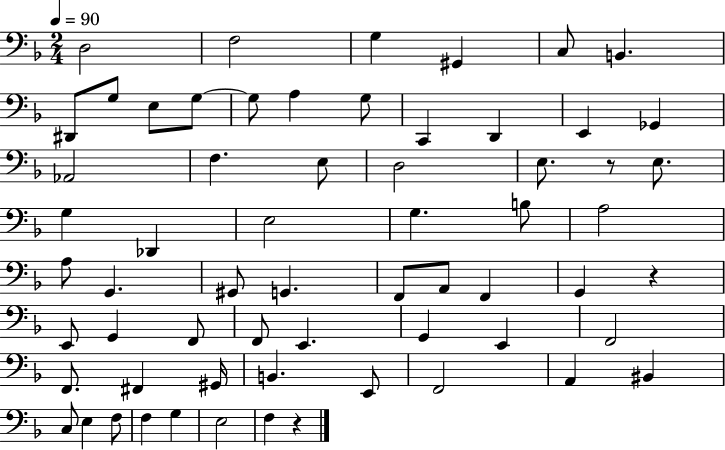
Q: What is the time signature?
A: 2/4